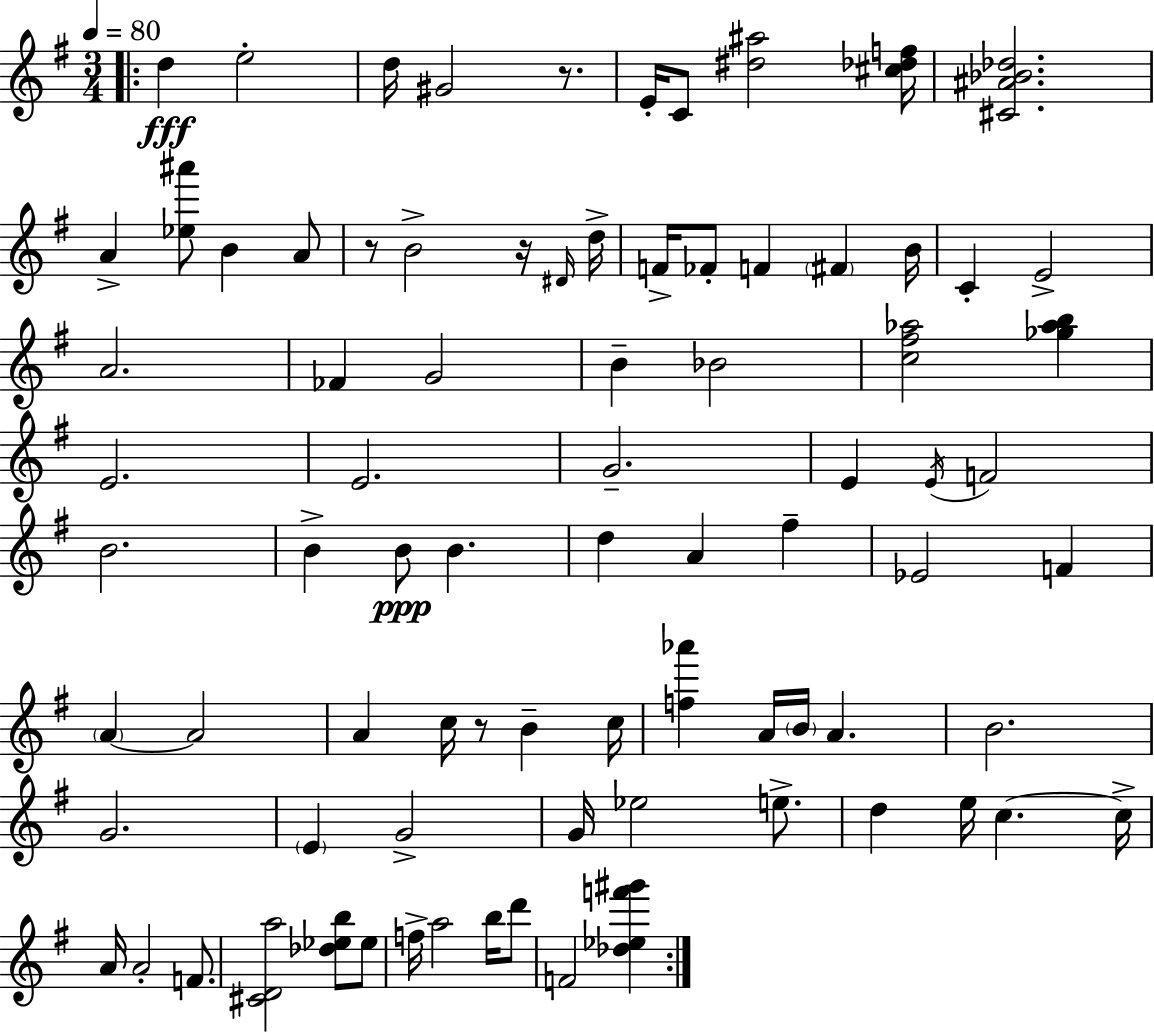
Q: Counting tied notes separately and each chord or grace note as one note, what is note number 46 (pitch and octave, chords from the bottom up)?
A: A4